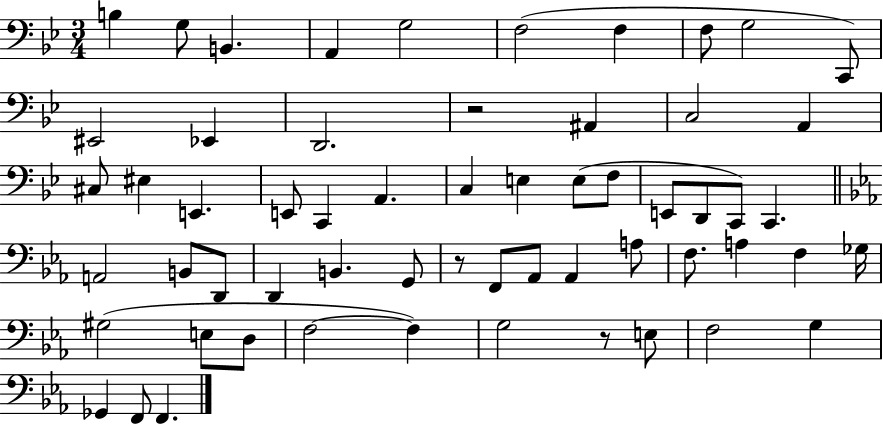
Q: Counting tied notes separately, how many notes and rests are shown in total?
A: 59